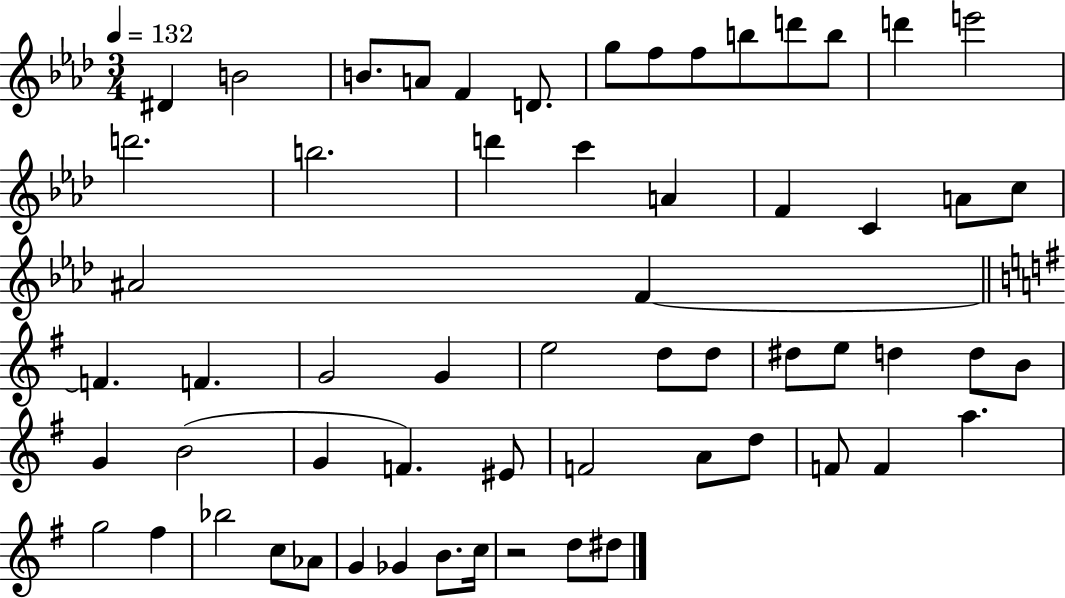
X:1
T:
M:3/4
L:1/8
Q:1/4=132
K:Ab
^D2 =B4 | =B3/2 =A F2 =D3/2 | g f f =b =d' =b | =d'2 =e'4 |
=d'6 | =b6 | =d'2 c'2 =A2 | F2 C2 =A c |
^A4 F2- ||
K:Em
=F3 =F3 | G4 G2 | e4 d d | ^d e =d2 =d B |
G2 (B4 | G2 =F3) ^E | =F4 A d | =F =F2 a3 |
g4 f2 | _b4 c _A | G2 _G2 B3/2 c/2 | z4 d ^d |]